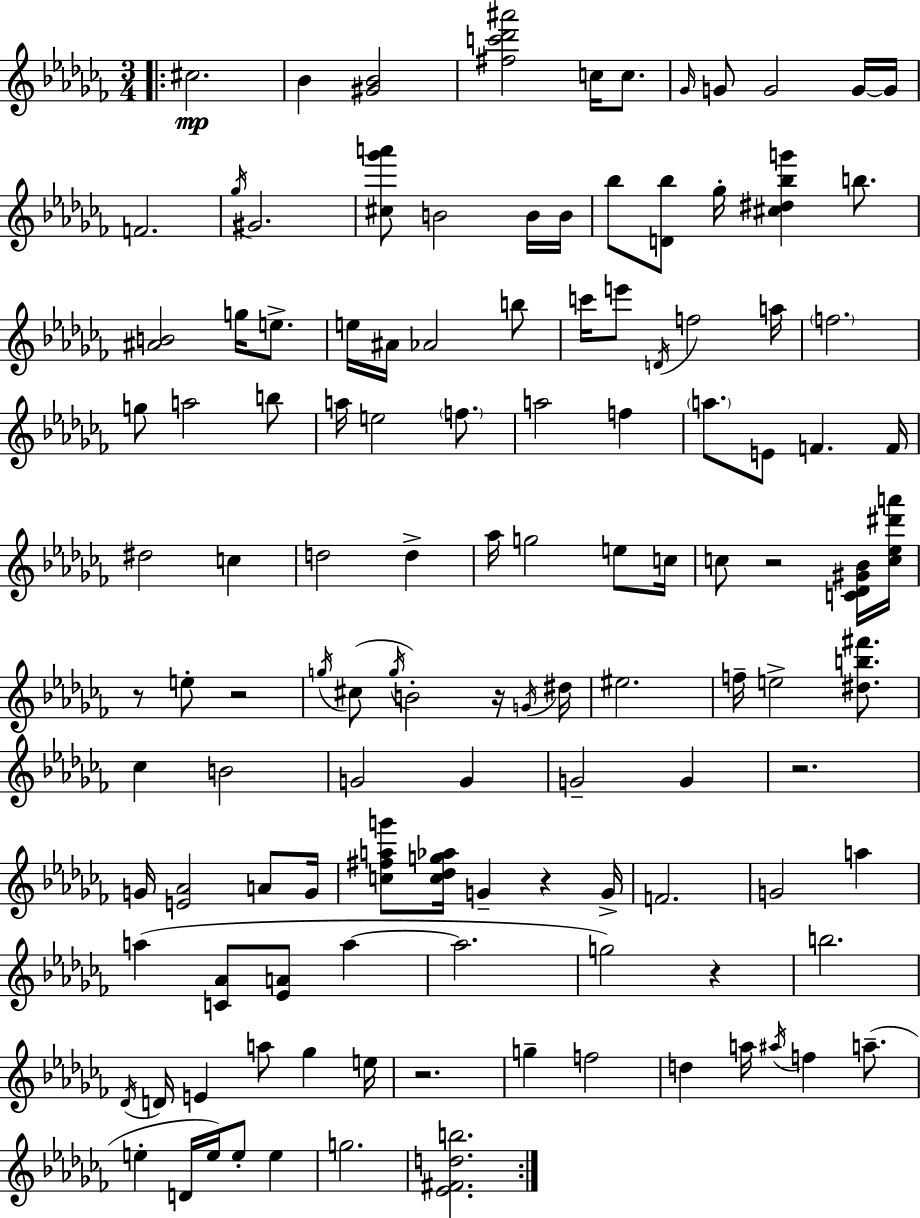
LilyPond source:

{
  \clef treble
  \numericTimeSignature
  \time 3/4
  \key aes \minor
  \repeat volta 2 { \bar ".|:" cis''2.\mp | bes'4 <gis' bes'>2 | <fis'' c''' des''' ais'''>2 c''16 c''8. | \grace { ges'16 } g'8 g'2 g'16~ g'16 | \break f'2. | \acciaccatura { ges''16 } gis'2. | <cis'' ges''' a'''>8 b'2 b'16 b'16 | bes''8 <d' bes''>8 ges''16-. <cis'' dis'' bes'' g'''>4 b''8. | \break <ais' b'>2 g''16 e''8.-> | e''16 ais'16 aes'2 b''8 | c'''16 e'''8 \acciaccatura { d'16 } f''2 a''16 | \parenthesize f''2. | \break g''8 a''2 b''8 | a''16 e''2 \parenthesize f''8. | a''2 f''4 | \parenthesize a''8. e'8 f'4. f'16 | \break dis''2 c''4 | d''2 d''4-> | aes''16 g''2 e''8 c''16 | c''8 r2 <c' des' gis' bes'>16 <c'' ees'' dis''' a'''>16 | \break r8 e''8-. r2 | \acciaccatura { g''16 }( cis''8 \acciaccatura { g''16 } b'2-.) r16 \acciaccatura { g'16 } dis''16 | eis''2. | f''16-- e''2-> <dis'' b'' fis'''>8. | \break ces''4 b'2 | g'2 g'4 | g'2-- g'4 | r2. | \break g'16 <e' aes'>2 a'8 g'16 | <c'' fis'' a'' g'''>8 <c'' des'' g'' aes''>16 g'4-- r4 g'16-> | f'2. | g'2 a''4 | \break a''4( <c' aes'>8 <ees' a'>8 a''4~ | a''2. | g''2) r4 | b''2. | \break \acciaccatura { des'16 } d'16 e'4 a''8 ges''4 e''16 | r2. | g''4-- f''2 | d''4 a''16 \acciaccatura { ais''16 } f''4 a''8.--( | \break e''4-. d'16 e''16) e''8-. e''4 | g''2. | <ees' fis' d'' b''>2. | }
}